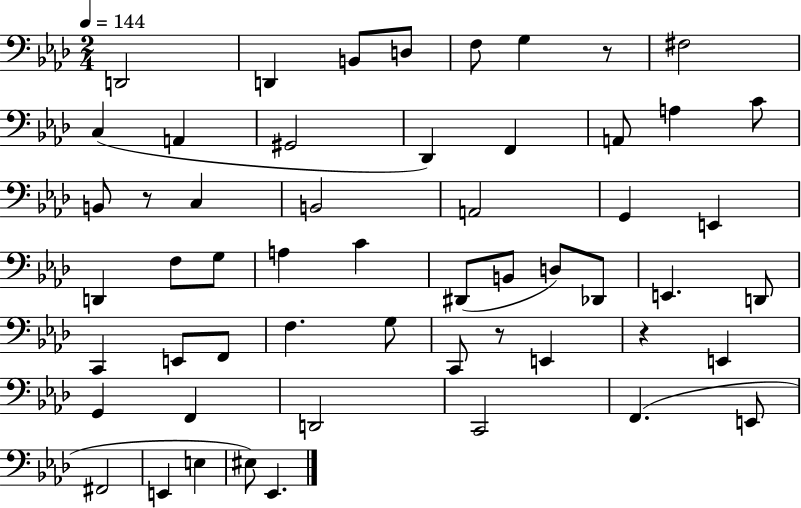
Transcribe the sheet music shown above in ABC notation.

X:1
T:
M:2/4
L:1/8
Q:1/4=144
K:Ab clef=bass
=D,,4 | =D,,2 =B,, =D, | F, G,2 z | ^F,4 |
(C,2 =A,,2 | ^G,,4 | D,,2) F,,2 | =A,, =A,2 C |
=B,, z C,2 | =B,,4 | =A,,4 | G,,2 =E,,2 |
=D,,2 F, G, | =A,2 C2 | (^D,, =B,, =D,) _D,, | =E,,3 =D,, |
C,,2 =E,, F,, | F,3 G, | C,, z =E,,2 | z2 =E,,2 |
G,,2 F,,2 | =D,,4 | C,,4 | (F,,3 =E,, |
^F,,4 | =E,,2 =E,2 | ^E,) _E,,3 |]